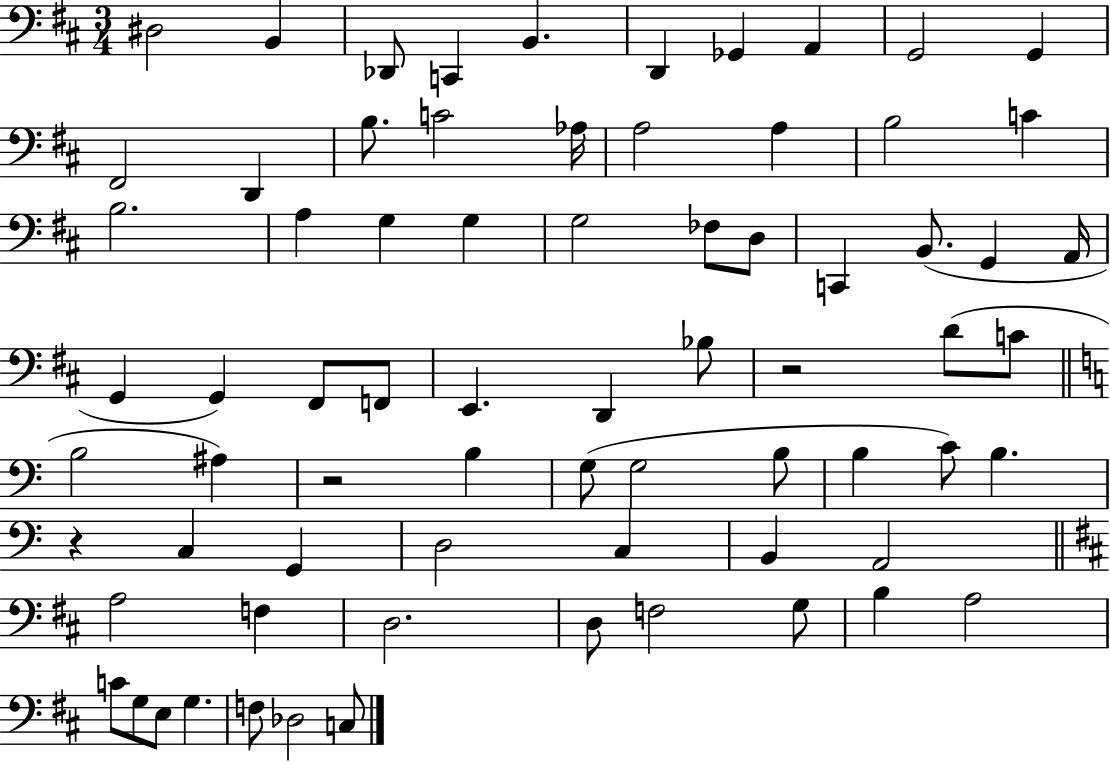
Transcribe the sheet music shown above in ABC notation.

X:1
T:
M:3/4
L:1/8
K:D clef=bass
^D,4 B,,2 | _D,, =C,,2 B,,3 | D,,2 _G,,2 A,,2 | G,,4 G,,2 |
F,,4 D,,2 | B,3/2 =C4 _A,/2 | A,4 A,2 | B,4 =C2 |
B,6 | A,2 G,2 G,2 | G,4 _F, D, | =C,,2 (B,,3/2 G,,2 A,,/2 |
G,,2 G,,2) F,, =F,, | E,,3 D,,2 _B, | z4 (D =C ||
K:C clef=bass
B,4 ^A,2) | z4 B,2 | (G, G,4 B, | B,2 C) B,3 |
z2 C,2 G,,2 | D,4 C,2 | B,,2 A,,4 ||
K:D clef=bass
A,4 =F,2 | D,6 | D, =F,4 G, | B,2 A,4 |
=C G, E, G,3 | =F, _D,4 =C, |]